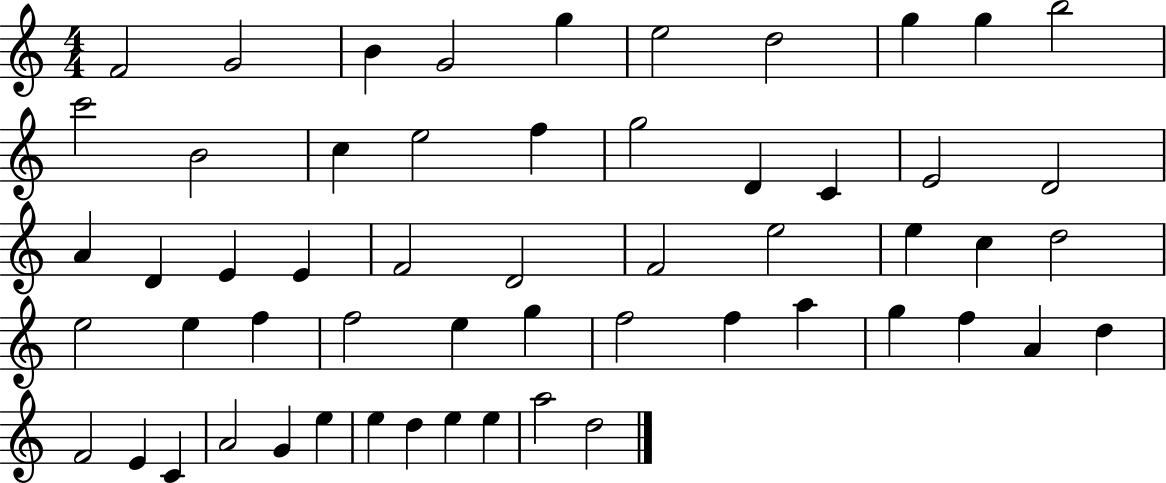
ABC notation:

X:1
T:
M:4/4
L:1/8
K:C
F4 G4 | B2 G4 g2 | e4 d4 | g2 g2 b4 |
c'4 B4 | c2 e4 f2 | g4 D2 C2 | E4 D4 |
A2 D2 E2 E2 | F4 D4 | F4 e4 | e2 c2 d4 |
e4 e2 f2 | f4 e2 g2 | f4 f2 a2 | g2 f2 A2 d2 |
F4 E2 C2 | A4 G2 e2 | e2 d2 e2 e2 | a4 d4 |]